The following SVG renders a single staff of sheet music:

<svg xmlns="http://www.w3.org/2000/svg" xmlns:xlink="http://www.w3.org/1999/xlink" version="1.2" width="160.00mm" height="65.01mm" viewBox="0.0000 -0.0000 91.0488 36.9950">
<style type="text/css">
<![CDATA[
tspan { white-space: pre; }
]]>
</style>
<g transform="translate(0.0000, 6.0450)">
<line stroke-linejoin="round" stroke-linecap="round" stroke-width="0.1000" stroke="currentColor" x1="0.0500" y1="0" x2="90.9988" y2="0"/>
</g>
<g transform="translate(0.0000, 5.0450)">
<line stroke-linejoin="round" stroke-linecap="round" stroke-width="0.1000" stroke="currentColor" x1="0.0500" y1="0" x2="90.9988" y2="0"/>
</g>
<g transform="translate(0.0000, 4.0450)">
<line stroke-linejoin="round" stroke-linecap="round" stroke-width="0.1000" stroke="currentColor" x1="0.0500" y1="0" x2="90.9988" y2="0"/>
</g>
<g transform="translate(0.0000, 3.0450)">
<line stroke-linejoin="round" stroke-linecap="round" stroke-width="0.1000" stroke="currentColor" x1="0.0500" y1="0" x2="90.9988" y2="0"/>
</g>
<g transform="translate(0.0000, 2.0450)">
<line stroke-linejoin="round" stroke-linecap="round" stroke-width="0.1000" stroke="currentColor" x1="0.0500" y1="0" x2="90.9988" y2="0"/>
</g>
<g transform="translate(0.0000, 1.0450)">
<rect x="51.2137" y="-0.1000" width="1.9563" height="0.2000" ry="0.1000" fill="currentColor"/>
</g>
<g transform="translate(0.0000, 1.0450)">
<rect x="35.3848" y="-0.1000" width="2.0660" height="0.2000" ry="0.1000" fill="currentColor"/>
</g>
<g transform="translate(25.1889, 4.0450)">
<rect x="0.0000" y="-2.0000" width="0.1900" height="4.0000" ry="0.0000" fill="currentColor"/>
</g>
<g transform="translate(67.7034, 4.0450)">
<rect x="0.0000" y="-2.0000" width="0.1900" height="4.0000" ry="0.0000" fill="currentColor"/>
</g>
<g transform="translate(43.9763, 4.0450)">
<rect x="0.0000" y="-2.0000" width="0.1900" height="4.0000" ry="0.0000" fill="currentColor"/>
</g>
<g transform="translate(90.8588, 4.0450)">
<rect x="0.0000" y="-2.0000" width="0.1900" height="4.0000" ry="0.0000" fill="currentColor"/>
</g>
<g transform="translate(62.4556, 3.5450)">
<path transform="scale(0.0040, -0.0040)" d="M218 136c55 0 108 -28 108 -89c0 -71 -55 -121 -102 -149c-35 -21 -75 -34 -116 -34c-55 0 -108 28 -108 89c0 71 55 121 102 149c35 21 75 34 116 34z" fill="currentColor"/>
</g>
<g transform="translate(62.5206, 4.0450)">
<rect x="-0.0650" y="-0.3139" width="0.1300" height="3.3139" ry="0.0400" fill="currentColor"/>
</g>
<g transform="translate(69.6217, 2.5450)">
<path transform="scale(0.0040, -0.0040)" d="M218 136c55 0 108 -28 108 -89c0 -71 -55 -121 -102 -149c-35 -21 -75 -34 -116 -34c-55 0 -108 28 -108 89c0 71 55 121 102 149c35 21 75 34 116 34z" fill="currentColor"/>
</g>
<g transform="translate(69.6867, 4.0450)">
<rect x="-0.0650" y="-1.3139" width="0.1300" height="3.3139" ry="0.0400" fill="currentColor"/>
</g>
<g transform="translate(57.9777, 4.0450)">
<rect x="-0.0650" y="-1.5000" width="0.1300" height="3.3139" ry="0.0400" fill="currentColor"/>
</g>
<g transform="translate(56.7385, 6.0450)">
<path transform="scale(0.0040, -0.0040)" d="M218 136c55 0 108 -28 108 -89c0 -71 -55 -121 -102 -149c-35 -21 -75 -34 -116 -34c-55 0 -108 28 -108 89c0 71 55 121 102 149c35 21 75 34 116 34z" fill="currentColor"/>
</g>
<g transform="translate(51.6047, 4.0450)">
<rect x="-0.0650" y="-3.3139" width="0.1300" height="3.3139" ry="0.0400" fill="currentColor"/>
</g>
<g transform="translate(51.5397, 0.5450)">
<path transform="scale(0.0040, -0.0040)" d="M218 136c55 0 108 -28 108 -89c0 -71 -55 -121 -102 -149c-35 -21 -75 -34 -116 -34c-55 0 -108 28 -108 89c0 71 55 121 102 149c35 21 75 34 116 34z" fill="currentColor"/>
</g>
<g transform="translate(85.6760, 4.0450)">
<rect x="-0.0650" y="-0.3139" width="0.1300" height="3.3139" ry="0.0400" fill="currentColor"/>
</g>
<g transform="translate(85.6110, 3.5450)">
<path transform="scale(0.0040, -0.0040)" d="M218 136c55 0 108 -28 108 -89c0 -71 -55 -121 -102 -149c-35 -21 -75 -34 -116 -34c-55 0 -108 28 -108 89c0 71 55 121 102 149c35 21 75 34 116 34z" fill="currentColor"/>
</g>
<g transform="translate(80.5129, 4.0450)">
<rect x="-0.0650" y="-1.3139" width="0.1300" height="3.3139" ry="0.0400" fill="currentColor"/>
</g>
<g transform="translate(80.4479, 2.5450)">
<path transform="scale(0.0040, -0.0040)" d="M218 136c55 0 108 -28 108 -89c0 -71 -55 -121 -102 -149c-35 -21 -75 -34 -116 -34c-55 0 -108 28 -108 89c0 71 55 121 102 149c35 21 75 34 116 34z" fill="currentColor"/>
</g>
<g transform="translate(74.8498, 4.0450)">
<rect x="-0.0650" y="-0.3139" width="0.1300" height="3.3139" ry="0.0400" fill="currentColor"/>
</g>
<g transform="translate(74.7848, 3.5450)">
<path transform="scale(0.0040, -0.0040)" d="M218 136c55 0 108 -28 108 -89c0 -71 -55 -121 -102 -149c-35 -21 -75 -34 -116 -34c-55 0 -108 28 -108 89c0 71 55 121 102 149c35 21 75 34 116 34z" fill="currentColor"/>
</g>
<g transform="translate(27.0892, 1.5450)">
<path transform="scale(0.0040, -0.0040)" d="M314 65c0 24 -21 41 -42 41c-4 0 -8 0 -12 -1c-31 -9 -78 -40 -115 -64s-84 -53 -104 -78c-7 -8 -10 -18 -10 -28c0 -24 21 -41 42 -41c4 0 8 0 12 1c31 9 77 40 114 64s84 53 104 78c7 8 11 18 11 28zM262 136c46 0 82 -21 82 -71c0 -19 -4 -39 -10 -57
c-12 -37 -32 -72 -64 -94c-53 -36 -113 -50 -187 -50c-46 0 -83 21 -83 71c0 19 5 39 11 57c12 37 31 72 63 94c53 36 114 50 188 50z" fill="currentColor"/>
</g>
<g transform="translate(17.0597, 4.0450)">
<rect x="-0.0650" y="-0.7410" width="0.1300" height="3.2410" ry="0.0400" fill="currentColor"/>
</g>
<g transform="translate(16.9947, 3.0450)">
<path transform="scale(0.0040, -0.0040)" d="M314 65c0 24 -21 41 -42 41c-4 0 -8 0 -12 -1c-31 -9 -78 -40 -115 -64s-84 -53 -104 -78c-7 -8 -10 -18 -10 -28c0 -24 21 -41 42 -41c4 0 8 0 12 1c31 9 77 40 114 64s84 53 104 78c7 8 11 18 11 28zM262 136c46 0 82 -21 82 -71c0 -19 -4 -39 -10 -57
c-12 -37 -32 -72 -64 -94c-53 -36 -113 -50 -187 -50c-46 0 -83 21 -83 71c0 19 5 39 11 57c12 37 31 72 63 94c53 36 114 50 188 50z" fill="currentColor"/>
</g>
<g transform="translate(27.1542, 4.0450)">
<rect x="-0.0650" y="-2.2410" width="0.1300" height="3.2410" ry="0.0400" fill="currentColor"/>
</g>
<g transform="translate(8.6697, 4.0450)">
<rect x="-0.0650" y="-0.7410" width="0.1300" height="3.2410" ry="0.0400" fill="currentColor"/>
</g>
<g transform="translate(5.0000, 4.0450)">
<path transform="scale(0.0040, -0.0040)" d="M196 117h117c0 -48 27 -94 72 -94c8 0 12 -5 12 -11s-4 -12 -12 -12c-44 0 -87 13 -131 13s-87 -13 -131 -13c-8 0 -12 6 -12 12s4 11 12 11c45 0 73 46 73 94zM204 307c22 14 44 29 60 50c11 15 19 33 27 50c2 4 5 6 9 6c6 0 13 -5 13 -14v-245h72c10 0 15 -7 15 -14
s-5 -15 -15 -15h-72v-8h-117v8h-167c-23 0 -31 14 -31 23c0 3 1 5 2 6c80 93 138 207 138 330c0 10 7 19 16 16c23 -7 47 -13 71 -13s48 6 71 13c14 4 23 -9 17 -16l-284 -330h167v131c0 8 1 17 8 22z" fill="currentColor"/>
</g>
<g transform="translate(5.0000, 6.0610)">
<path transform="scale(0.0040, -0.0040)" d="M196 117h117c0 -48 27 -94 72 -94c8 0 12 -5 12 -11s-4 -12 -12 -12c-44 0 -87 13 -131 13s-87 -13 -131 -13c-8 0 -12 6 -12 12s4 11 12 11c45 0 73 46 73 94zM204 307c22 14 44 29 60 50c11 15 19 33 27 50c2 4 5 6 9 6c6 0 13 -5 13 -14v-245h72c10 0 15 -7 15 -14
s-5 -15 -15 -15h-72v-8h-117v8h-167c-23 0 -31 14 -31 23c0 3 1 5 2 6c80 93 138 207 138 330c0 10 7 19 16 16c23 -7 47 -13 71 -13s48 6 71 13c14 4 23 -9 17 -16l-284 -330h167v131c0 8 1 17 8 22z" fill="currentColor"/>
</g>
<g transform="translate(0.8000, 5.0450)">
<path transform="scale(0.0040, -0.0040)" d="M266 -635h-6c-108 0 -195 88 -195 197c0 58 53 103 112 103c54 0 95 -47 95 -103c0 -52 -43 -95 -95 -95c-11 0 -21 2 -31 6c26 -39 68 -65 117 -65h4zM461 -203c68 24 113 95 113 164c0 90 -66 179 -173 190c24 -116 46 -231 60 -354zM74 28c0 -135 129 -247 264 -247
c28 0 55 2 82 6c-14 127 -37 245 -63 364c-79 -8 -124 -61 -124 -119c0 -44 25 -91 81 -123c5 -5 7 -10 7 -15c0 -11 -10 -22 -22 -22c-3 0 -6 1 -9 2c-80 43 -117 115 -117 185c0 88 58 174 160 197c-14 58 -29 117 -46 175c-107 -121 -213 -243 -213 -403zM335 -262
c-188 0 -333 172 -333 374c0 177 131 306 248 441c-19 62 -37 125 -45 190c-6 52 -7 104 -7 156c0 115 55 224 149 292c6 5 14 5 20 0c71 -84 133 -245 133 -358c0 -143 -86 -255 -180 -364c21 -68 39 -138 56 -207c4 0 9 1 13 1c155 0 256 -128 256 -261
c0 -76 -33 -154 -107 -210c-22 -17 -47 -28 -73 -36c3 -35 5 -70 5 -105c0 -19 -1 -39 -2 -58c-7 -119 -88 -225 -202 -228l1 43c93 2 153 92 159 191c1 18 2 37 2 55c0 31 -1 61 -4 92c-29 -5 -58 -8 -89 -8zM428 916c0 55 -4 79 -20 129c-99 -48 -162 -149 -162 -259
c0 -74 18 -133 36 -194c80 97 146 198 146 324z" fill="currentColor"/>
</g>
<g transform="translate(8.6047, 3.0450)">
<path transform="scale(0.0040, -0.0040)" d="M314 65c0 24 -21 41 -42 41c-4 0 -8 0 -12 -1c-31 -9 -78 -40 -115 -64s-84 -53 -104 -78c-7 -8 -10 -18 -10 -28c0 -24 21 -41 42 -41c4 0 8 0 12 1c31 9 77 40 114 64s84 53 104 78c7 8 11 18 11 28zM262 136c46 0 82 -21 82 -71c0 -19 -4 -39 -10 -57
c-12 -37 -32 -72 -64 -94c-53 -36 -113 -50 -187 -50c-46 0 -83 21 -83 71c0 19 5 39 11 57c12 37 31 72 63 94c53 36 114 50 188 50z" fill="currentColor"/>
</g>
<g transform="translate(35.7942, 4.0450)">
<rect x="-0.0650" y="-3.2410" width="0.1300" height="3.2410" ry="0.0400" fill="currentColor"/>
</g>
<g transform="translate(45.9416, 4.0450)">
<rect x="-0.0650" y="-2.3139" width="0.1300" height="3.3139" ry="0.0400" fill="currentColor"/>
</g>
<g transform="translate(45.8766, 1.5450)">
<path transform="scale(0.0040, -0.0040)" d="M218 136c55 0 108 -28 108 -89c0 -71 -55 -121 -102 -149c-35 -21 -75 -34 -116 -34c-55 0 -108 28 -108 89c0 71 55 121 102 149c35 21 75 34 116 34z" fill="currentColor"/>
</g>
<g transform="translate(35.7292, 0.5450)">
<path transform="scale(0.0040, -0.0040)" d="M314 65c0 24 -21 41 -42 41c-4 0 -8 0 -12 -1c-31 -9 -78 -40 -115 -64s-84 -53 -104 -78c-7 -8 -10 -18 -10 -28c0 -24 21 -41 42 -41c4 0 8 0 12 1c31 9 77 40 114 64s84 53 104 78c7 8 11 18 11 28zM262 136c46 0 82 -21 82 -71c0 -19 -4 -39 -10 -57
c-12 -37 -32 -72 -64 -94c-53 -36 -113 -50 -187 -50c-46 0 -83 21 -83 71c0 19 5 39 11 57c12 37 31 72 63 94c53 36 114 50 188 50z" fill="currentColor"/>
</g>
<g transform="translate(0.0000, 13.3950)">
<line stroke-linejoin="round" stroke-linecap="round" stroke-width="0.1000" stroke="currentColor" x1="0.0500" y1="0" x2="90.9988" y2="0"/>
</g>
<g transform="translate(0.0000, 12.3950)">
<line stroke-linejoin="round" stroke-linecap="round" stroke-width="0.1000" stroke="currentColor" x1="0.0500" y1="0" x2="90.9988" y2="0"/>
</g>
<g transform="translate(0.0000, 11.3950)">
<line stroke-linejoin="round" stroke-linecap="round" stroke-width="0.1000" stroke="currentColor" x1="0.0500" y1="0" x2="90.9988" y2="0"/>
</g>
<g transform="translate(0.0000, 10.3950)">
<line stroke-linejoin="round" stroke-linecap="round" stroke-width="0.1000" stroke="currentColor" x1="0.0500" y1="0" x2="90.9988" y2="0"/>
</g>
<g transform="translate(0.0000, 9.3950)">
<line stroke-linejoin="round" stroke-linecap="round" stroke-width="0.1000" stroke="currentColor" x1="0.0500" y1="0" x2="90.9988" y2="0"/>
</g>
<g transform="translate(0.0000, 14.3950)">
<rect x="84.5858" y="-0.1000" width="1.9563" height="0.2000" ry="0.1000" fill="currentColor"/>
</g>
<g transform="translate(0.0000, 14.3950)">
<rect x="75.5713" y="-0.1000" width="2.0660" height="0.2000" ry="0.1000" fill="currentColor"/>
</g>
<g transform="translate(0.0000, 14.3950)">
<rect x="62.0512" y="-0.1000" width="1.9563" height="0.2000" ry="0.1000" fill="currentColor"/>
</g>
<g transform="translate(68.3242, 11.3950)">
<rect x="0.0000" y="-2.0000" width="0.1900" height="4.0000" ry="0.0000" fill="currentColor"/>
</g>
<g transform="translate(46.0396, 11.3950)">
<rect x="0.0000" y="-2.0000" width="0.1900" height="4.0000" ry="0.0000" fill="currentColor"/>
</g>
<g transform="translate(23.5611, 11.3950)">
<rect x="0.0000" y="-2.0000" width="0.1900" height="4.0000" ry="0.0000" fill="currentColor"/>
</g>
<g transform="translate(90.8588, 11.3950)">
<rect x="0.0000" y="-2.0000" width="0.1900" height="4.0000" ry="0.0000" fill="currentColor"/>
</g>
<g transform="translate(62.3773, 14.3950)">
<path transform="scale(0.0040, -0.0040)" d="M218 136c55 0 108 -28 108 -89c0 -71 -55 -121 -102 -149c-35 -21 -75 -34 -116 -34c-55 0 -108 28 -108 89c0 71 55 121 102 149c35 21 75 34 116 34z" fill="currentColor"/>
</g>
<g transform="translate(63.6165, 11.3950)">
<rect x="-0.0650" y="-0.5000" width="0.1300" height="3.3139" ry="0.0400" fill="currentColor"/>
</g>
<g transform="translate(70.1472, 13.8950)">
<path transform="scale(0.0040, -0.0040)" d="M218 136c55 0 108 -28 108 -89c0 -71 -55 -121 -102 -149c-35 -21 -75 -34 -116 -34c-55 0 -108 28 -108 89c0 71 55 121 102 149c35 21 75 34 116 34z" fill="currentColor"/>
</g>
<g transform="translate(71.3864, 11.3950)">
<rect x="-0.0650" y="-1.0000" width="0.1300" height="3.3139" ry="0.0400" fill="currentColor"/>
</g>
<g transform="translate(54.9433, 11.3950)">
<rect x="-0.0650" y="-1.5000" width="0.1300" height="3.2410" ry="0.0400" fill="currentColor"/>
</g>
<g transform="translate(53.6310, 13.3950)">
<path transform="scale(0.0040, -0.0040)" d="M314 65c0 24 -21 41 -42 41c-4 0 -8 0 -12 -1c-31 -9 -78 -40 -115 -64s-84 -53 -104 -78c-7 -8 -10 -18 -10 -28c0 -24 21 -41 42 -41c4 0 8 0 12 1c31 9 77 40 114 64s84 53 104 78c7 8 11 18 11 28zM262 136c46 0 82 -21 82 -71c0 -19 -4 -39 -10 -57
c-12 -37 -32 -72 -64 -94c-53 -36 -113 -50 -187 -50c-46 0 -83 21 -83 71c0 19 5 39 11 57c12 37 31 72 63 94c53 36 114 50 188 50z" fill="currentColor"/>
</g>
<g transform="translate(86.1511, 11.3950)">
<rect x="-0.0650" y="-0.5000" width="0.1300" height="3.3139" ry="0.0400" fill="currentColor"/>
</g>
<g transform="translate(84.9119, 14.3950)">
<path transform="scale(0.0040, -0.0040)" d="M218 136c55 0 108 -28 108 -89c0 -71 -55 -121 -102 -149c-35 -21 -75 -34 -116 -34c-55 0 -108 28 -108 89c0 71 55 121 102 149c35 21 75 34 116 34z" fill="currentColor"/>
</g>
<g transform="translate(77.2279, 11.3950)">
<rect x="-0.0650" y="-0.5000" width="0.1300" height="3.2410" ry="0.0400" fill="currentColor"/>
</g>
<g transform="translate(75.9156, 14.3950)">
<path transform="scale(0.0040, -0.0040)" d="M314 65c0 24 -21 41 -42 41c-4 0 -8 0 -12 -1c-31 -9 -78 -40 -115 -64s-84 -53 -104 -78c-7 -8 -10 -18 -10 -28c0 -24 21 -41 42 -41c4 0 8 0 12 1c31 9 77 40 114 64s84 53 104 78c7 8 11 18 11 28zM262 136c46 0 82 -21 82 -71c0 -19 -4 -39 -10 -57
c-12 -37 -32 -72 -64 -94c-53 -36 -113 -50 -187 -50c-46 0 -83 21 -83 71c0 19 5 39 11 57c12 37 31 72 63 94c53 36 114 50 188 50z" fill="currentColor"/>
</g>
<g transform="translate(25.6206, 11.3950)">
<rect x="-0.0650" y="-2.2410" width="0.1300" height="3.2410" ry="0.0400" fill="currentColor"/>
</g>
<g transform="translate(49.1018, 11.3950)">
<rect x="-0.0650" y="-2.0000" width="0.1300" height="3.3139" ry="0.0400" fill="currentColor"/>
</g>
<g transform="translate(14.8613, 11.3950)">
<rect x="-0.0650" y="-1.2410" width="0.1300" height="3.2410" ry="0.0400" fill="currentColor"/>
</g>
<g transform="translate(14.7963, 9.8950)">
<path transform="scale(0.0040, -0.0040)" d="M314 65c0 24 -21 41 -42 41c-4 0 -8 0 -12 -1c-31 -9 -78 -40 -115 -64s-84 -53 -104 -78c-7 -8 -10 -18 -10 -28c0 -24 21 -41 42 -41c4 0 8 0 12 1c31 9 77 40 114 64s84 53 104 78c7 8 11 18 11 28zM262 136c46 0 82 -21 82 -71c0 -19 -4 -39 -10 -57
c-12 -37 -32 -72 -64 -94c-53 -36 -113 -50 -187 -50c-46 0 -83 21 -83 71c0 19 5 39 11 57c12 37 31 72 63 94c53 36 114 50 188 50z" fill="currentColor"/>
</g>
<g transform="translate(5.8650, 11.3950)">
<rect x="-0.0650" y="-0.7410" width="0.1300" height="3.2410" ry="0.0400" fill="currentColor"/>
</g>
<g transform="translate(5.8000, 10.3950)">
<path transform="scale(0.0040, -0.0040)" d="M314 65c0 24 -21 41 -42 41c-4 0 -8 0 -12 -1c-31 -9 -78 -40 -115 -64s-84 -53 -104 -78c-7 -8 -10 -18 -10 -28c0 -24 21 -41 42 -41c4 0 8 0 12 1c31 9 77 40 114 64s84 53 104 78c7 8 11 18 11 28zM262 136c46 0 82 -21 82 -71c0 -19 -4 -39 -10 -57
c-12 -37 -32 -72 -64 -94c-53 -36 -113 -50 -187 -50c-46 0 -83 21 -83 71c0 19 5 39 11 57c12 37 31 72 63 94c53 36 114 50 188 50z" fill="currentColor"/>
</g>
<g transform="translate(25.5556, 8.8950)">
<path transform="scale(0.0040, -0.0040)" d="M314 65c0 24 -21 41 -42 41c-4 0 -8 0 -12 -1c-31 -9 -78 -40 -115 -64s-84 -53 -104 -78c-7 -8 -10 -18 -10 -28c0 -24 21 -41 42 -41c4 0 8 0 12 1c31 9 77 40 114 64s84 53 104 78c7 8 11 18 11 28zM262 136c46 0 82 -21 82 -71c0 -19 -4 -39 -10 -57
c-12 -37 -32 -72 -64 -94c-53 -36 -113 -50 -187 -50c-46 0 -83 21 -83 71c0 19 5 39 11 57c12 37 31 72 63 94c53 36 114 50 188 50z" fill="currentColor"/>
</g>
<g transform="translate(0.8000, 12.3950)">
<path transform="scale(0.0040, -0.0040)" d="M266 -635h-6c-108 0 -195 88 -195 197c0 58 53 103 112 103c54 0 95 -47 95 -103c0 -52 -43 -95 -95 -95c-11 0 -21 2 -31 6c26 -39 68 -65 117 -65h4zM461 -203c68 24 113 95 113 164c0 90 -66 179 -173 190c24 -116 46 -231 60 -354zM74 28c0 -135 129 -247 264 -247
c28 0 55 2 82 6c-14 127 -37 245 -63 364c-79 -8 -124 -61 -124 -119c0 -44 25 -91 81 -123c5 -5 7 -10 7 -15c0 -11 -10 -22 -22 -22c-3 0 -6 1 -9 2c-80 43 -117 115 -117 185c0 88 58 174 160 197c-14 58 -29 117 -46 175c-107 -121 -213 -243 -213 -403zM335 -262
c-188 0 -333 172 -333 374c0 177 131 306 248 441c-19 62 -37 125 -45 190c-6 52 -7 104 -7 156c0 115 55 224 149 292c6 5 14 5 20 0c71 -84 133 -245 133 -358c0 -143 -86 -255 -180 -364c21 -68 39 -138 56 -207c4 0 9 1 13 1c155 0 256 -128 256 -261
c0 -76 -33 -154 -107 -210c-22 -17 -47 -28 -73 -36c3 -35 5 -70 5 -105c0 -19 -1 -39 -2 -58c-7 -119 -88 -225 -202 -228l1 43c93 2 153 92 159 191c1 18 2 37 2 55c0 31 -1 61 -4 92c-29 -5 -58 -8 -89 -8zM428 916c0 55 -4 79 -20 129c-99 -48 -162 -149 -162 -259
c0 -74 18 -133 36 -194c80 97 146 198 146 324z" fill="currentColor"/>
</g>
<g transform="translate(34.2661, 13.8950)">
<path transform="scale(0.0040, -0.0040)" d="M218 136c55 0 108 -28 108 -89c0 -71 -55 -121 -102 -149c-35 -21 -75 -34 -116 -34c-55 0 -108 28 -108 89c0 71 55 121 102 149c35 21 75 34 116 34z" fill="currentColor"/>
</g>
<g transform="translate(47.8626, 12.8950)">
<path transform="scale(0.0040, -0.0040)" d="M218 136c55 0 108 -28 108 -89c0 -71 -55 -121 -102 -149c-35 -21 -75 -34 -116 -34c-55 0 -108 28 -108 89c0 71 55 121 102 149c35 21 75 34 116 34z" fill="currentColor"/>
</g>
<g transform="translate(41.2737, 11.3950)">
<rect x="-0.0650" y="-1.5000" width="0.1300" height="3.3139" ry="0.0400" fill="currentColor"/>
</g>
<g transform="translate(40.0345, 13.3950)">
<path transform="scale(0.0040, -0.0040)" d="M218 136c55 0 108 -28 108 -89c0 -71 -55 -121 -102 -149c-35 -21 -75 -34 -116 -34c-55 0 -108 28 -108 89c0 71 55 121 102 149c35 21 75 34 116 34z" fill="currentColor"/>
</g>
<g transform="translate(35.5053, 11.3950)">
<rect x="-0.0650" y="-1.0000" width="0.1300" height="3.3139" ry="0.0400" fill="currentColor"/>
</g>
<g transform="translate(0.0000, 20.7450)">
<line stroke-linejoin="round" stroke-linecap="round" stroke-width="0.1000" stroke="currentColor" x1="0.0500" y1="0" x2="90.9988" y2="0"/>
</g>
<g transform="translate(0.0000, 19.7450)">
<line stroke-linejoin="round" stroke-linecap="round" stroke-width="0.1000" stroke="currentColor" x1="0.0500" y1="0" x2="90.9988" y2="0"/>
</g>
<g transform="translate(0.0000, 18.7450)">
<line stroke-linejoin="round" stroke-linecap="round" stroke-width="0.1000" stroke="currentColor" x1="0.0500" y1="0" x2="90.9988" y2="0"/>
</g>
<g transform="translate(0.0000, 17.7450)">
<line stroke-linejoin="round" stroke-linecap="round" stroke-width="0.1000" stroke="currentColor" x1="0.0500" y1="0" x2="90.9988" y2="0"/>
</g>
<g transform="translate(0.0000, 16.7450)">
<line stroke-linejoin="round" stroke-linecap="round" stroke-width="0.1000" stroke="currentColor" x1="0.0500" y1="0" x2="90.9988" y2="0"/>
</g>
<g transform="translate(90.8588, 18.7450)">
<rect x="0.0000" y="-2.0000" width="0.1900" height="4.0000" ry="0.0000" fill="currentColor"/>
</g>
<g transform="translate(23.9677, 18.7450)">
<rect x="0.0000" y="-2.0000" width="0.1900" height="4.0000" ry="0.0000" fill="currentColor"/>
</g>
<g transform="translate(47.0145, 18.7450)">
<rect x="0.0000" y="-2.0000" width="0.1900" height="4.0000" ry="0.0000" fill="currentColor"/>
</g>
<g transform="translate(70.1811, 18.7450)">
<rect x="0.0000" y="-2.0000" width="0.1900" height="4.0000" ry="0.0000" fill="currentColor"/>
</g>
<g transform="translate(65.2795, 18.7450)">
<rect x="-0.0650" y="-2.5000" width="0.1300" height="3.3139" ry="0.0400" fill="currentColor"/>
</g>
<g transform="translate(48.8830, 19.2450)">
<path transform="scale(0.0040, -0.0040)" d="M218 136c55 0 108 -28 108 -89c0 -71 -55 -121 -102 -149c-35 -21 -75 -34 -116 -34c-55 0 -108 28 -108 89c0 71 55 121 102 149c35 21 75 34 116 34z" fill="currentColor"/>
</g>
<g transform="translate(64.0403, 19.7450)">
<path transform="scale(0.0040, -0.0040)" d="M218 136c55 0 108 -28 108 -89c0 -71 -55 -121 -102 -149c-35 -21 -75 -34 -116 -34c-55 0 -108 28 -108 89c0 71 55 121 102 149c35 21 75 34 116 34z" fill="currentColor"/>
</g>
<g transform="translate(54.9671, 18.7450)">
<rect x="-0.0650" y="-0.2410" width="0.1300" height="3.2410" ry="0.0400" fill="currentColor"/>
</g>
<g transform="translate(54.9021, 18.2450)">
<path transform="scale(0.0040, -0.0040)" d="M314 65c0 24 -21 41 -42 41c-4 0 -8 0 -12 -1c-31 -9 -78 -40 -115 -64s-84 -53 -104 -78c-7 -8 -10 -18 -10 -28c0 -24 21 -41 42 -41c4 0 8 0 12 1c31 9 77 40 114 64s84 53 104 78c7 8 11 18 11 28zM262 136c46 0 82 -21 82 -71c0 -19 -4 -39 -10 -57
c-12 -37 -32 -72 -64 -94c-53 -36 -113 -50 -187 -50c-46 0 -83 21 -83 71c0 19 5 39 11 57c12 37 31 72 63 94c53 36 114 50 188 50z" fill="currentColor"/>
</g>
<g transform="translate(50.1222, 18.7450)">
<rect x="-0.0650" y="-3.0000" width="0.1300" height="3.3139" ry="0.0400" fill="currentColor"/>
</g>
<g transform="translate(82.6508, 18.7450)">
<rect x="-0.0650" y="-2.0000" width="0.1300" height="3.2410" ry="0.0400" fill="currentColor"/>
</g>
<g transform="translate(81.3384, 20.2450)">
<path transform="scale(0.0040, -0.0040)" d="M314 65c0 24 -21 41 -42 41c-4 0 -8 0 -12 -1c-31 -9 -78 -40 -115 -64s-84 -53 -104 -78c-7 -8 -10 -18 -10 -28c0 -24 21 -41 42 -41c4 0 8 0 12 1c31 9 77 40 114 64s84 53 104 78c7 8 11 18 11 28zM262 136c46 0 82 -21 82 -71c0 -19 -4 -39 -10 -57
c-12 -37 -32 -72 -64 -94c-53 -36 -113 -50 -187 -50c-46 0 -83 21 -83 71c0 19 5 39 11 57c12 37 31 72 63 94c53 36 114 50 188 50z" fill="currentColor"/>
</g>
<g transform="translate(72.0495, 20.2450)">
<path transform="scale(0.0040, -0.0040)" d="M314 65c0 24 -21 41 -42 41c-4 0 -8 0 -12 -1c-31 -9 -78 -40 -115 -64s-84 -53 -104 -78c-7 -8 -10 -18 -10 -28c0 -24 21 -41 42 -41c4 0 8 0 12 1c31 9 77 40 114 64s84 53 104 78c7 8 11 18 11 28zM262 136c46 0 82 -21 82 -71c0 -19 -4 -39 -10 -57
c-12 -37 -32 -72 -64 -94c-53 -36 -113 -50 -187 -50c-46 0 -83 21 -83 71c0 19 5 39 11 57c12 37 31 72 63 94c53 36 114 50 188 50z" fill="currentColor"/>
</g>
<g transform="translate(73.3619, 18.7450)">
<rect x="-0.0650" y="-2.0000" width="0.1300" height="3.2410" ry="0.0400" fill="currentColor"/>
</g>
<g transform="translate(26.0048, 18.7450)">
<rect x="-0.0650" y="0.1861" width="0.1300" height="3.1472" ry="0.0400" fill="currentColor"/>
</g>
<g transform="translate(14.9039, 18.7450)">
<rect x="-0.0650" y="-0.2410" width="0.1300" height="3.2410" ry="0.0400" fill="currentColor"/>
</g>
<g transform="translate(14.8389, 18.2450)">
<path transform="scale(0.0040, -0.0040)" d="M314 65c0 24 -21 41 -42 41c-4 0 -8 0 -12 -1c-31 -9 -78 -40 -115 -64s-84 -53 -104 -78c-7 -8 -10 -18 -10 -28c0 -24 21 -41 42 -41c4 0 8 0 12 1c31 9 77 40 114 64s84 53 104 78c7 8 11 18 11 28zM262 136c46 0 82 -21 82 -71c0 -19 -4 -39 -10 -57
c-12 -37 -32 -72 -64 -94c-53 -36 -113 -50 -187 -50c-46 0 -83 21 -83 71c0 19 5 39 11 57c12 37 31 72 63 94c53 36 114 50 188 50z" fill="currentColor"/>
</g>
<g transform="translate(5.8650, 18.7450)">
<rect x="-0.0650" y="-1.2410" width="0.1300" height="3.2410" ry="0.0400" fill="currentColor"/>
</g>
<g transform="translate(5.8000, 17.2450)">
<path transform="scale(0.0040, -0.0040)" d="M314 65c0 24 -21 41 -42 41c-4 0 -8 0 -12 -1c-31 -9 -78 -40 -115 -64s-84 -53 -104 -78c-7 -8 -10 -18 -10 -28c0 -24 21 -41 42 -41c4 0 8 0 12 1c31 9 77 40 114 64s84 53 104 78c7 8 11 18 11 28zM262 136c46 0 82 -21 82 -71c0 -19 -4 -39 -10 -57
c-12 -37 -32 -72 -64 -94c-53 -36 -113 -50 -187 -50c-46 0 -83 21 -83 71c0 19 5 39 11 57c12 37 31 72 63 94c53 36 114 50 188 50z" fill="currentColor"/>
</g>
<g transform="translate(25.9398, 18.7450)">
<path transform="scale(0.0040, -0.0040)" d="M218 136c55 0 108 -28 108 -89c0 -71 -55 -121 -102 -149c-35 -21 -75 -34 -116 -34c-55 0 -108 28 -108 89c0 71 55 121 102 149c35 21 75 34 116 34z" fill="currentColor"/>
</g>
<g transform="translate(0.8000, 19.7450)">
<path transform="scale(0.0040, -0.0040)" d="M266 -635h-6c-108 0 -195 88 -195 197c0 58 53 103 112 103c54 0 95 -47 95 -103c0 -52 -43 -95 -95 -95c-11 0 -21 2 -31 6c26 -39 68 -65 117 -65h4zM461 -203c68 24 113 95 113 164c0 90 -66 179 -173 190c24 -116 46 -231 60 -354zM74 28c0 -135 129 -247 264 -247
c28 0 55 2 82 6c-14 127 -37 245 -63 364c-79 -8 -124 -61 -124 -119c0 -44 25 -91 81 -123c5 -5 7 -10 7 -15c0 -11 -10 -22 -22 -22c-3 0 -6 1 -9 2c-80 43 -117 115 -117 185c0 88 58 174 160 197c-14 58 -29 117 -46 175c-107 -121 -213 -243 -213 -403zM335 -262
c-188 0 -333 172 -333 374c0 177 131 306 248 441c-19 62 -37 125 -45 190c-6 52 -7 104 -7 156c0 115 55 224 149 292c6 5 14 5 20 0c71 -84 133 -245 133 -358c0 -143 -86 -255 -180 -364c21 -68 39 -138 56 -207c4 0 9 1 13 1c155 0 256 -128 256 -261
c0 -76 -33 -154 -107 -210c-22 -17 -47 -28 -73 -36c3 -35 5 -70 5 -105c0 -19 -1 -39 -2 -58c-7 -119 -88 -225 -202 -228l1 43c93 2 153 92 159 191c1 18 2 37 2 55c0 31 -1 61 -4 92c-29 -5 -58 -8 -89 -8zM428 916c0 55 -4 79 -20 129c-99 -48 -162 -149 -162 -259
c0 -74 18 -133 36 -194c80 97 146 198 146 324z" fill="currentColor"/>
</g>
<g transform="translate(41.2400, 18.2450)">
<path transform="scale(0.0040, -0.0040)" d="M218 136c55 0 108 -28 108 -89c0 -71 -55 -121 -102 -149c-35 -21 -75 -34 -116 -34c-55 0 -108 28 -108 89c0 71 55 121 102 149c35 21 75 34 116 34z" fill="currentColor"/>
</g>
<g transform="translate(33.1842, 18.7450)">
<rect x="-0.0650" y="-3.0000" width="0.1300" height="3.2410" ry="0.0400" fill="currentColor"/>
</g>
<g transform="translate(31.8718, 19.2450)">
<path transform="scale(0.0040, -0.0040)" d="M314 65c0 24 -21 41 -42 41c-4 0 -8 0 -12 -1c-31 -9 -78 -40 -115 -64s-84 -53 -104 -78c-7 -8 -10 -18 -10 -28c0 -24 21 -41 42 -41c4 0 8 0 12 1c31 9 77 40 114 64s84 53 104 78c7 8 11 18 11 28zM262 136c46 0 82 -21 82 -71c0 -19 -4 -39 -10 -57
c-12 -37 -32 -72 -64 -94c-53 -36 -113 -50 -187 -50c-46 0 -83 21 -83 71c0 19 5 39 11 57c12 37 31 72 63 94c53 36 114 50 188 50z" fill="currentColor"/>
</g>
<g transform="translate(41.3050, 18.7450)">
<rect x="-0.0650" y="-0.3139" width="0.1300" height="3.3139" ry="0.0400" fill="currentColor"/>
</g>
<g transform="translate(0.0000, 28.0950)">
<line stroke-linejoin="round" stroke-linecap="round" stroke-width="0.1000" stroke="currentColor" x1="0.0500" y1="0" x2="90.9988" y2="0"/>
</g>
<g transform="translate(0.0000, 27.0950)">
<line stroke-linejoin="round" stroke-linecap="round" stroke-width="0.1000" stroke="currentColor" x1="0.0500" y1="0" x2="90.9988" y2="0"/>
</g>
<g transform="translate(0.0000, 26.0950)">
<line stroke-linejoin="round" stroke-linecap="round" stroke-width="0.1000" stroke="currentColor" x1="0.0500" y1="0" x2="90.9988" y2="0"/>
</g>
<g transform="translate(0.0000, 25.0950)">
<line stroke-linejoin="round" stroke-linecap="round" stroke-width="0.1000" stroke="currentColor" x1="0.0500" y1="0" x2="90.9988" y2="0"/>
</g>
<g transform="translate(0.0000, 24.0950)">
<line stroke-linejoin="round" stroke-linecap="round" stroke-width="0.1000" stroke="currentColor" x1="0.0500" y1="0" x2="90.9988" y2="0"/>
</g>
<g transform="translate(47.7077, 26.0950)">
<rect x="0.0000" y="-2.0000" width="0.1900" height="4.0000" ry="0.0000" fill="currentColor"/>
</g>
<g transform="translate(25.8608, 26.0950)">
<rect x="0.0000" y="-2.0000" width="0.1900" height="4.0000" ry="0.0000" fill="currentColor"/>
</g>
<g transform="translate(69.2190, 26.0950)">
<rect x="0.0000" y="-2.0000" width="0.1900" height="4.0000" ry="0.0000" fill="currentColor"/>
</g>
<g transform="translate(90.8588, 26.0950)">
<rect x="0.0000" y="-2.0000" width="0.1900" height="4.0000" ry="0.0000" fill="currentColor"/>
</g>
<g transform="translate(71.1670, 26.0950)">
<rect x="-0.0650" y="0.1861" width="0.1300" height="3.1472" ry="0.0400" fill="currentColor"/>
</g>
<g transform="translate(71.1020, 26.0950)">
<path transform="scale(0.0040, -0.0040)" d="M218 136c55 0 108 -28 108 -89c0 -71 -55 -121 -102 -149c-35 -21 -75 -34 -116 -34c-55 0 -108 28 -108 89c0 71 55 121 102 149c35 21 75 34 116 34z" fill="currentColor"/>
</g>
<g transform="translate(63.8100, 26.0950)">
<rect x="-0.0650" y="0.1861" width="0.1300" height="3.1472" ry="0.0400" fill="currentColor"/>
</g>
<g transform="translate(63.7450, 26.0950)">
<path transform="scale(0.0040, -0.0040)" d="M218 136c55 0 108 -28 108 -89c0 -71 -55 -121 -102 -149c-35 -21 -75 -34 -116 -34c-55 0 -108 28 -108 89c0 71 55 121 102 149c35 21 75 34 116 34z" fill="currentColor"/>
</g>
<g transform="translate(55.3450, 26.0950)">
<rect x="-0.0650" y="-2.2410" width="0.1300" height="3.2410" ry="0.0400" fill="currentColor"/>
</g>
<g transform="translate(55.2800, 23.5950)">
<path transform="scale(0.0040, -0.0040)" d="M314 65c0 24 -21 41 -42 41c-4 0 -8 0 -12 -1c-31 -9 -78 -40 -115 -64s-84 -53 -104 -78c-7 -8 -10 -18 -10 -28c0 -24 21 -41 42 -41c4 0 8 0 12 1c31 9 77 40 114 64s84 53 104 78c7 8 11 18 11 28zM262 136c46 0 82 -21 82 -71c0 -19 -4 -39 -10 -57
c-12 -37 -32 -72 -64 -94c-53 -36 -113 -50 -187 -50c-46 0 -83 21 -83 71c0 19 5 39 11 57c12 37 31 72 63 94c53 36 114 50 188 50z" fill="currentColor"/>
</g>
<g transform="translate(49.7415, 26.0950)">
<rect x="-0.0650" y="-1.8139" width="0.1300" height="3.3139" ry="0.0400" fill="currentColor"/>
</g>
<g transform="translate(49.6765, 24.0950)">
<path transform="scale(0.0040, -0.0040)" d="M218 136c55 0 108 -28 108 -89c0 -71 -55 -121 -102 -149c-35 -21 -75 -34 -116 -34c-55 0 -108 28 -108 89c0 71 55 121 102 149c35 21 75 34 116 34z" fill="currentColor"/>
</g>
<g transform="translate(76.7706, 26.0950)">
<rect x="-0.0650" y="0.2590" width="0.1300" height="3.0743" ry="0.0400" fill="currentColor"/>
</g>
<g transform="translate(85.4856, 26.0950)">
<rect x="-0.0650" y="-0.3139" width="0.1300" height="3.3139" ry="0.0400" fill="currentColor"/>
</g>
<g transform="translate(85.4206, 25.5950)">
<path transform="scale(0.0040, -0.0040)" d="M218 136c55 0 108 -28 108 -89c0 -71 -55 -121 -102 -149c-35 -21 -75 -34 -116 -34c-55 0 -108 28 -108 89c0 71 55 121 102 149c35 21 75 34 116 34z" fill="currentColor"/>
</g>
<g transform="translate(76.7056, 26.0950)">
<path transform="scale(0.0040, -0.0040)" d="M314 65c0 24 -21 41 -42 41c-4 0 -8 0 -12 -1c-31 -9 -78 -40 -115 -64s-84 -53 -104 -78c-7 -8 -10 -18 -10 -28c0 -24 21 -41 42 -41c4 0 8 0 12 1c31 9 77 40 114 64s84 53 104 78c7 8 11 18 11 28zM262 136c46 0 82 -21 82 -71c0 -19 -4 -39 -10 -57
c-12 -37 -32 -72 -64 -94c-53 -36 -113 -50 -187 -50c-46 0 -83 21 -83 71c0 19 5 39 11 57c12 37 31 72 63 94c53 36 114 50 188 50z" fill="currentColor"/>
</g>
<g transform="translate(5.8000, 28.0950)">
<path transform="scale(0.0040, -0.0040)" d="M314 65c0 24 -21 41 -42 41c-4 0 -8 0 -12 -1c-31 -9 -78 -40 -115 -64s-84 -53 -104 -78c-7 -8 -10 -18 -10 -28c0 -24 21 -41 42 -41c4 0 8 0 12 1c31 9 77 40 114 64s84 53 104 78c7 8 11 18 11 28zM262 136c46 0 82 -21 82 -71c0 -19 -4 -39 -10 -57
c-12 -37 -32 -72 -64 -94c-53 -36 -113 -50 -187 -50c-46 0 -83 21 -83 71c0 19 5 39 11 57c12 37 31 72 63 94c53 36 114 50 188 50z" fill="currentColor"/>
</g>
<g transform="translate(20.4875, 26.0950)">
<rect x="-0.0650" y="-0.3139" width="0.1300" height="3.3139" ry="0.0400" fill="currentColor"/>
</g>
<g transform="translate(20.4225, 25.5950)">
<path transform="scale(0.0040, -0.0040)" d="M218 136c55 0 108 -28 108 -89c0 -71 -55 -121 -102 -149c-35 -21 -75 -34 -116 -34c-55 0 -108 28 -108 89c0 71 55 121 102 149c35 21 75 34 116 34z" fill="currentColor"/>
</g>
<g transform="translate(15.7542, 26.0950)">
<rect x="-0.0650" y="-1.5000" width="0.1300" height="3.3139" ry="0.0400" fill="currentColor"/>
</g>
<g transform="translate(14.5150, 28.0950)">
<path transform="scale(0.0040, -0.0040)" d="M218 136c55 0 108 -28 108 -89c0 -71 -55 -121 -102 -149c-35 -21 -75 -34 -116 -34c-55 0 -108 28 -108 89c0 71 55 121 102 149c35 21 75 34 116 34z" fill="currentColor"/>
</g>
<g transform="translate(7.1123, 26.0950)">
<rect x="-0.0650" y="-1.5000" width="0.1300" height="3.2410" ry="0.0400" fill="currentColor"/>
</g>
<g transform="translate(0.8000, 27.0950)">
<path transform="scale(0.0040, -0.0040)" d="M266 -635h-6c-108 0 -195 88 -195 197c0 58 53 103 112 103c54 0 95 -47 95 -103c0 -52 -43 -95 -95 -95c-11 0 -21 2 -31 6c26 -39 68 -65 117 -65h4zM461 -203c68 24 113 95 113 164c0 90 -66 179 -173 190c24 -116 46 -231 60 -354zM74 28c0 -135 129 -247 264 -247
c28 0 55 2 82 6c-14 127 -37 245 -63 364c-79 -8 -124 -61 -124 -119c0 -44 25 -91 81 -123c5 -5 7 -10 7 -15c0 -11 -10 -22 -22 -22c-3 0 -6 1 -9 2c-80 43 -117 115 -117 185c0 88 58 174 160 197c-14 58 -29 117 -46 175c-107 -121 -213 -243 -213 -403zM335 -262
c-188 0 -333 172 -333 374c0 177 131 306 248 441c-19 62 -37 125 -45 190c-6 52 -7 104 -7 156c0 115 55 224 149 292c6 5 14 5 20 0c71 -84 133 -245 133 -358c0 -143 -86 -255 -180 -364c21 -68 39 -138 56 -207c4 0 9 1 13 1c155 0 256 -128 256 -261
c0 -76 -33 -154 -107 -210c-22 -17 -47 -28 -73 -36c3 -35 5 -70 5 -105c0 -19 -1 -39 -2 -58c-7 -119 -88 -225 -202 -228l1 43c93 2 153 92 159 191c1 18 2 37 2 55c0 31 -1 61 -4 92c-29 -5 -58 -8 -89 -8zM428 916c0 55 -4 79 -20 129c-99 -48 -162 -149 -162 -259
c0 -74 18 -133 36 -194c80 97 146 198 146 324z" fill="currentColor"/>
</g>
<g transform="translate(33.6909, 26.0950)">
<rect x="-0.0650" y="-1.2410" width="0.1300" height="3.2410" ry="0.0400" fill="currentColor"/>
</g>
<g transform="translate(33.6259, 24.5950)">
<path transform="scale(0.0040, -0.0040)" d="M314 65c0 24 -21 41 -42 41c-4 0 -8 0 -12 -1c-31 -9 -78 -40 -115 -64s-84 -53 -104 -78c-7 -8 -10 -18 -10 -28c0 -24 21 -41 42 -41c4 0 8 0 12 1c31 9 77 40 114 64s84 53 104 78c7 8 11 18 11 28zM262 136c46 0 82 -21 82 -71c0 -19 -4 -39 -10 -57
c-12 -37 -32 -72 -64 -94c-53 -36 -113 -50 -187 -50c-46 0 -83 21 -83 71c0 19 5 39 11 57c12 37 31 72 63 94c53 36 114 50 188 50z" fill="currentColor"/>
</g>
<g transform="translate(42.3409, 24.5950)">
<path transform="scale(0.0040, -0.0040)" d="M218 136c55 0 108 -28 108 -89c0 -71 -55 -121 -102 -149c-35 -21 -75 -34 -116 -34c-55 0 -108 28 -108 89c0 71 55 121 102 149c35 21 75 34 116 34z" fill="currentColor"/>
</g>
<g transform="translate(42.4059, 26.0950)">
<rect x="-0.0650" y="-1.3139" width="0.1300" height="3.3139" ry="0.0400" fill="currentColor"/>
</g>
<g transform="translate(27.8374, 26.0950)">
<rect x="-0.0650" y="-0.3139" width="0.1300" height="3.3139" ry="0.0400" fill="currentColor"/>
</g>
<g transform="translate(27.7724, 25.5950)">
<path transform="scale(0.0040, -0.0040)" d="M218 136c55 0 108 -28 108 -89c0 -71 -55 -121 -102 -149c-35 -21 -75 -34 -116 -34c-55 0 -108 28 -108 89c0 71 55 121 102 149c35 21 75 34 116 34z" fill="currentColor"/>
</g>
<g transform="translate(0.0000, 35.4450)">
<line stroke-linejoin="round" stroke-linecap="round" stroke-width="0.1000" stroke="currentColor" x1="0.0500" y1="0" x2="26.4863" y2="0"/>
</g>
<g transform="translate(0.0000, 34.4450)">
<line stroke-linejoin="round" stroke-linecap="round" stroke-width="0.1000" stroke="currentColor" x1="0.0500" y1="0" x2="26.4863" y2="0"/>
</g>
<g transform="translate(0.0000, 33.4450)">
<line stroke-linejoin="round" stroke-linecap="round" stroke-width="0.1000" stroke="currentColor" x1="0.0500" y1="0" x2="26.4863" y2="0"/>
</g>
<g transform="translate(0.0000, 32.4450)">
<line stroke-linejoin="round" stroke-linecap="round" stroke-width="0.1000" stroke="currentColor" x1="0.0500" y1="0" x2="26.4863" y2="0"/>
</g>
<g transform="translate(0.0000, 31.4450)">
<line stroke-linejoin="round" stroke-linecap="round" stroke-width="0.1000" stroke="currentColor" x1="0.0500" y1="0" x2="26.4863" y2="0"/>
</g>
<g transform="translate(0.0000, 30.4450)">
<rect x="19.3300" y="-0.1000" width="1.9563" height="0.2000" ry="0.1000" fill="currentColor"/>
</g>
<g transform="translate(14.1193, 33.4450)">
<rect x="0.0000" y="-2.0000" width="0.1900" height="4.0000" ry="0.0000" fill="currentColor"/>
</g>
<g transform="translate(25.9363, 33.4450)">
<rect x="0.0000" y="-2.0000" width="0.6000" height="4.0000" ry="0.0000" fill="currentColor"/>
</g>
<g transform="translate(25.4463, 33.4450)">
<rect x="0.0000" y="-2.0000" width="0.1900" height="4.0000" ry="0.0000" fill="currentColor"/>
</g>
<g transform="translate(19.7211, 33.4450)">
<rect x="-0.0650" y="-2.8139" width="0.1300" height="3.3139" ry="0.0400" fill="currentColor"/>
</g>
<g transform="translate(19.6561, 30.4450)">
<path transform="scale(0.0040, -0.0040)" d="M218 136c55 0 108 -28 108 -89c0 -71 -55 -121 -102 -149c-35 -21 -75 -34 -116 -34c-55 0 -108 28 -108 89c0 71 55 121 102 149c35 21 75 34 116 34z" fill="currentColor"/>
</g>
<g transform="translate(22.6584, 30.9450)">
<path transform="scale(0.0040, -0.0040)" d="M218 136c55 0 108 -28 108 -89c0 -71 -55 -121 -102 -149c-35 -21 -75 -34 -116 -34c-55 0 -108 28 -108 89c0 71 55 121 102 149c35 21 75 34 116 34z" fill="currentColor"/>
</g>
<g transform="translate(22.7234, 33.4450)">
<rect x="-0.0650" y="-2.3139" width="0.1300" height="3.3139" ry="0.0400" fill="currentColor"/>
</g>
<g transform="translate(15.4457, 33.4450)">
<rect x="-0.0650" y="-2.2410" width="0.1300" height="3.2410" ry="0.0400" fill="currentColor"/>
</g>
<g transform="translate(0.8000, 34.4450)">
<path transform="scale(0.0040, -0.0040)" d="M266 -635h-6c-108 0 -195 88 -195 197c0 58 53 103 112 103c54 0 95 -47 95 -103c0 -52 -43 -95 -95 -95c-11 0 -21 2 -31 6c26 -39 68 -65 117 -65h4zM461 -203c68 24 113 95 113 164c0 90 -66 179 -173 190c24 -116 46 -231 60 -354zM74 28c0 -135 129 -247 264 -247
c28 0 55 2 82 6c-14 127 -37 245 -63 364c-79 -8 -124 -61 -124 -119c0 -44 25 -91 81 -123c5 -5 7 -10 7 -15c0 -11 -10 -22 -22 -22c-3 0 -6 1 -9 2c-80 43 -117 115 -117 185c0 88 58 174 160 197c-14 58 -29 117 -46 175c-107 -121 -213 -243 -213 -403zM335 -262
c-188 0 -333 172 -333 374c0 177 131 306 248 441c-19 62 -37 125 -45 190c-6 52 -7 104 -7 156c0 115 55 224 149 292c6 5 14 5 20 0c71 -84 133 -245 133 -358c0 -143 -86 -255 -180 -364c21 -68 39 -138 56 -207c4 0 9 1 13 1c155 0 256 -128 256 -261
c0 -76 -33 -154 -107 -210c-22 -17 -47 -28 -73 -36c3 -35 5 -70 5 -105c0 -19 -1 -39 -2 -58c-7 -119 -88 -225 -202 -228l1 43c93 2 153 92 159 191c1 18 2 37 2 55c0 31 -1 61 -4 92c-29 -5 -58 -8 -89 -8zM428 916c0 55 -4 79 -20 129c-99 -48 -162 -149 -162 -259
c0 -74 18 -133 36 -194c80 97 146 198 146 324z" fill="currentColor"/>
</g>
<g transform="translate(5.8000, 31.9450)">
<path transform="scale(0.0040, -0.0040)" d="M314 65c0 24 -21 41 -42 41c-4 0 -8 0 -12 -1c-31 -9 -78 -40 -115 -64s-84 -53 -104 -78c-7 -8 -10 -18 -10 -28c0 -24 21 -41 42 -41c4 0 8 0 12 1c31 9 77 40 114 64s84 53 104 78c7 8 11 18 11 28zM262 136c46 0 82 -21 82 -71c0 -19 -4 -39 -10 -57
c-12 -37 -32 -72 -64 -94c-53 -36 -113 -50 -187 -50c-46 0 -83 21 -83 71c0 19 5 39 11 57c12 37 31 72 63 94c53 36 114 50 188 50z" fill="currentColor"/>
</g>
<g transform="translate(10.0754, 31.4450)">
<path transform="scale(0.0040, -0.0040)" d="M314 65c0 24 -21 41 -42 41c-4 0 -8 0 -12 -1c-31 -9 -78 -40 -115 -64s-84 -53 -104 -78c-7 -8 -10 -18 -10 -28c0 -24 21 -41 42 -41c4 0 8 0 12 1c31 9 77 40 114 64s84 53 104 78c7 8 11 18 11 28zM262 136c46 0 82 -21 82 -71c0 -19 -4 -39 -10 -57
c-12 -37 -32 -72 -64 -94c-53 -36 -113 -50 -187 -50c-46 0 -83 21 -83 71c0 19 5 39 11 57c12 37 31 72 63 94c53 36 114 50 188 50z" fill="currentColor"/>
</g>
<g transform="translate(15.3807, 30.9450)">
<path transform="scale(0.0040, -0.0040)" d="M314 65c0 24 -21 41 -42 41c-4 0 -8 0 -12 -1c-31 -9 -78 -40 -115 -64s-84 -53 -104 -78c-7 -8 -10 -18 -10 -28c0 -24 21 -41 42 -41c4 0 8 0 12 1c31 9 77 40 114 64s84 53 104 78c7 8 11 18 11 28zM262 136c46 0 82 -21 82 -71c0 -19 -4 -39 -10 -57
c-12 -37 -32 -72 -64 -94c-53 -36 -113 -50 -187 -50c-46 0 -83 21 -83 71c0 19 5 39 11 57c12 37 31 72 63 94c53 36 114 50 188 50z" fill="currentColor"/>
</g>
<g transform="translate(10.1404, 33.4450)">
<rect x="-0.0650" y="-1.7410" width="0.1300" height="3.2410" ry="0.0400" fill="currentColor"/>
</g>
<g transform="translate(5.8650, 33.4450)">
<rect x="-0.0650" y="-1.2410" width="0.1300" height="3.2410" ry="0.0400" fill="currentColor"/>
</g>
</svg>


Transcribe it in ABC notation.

X:1
T:
M:4/4
L:1/8
K:C
d4 d4 | g4 b4 | g2 b2 E2 c2 | e2 c2 e2 c2 |
d4 e4 | g4 D2 E2 | F2 E4 C2 | D2 C4 C2 |
e4 c4 | B2 A4 c2 | A2 c4 G2 | F4 F4 |
E4 E2 c2 | c2 e4 e2 | f2 g4 B2 | B2 B4 c2 |
e4 f4 | g4 a2 g2 |]